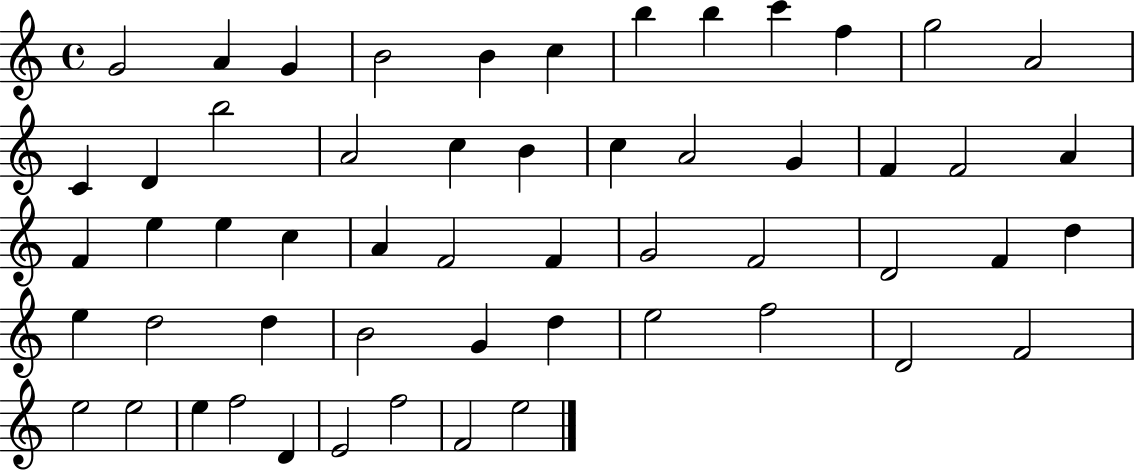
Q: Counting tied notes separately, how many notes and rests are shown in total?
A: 55